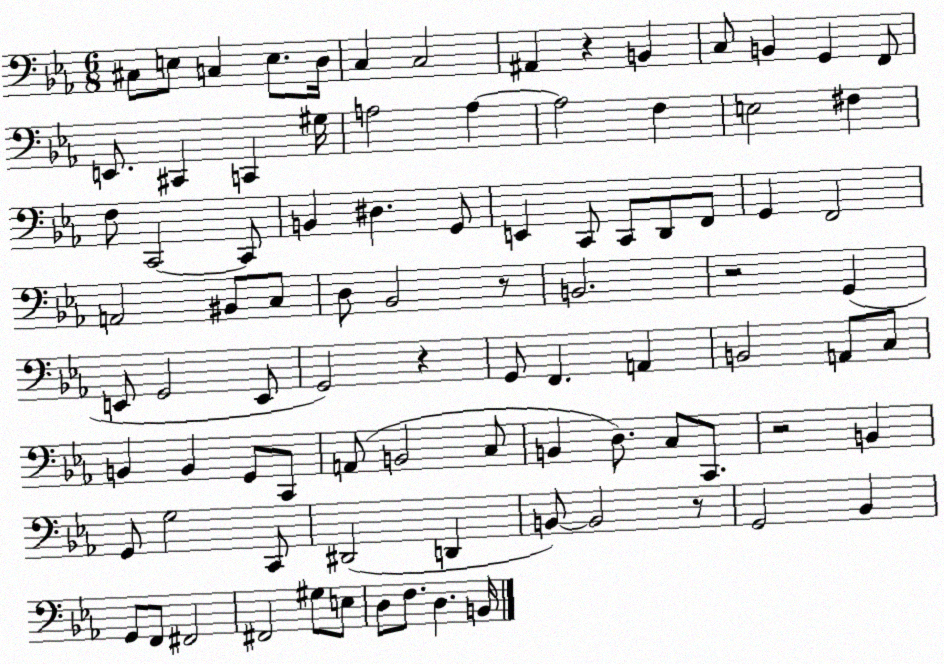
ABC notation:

X:1
T:
M:6/8
L:1/8
K:Eb clef=bass
^C, =E, =C,2 =E,3/2 D,/2 | C,2 C,4 | ^A,,2 z2 =B,,2 | C, =B,,2 G,,2 F,, |
=E,,3/2 ^C,,2 =C,,2 ^G,/2 | =A,4 =A,2- | =A,4 F,2 | =E,4 ^F,2 |
F, C,,4- C,, | =B,,2 ^D,3 G,, | =E,,2 C,, C,, D,, F,, | G,,2 F,,4 |
=A,,4 ^B,, C, | D, B,,4 z | =B,,6 | z4 (G,,2 |
=E,, G,,4 =E,, | G,,4) z2 | G,, F,,3 =A,,2 | =B,,4 =A,, C, |
=B,,2 =B,,2 G,, C,, | (=A,, =B,,4 C, | =B,,2 D,3/2) C, C,,3/2 | z4 =B,,2 |
G,, G,4 C,, | (^D,,4 =D,,2 | =B,,-) =B,,4 z | G,,4 B,,2 |
G,, F,, ^F,,4 | ^F,,4 ^G, =E, | D, F,3/2 D,3 =B,,/2 |]